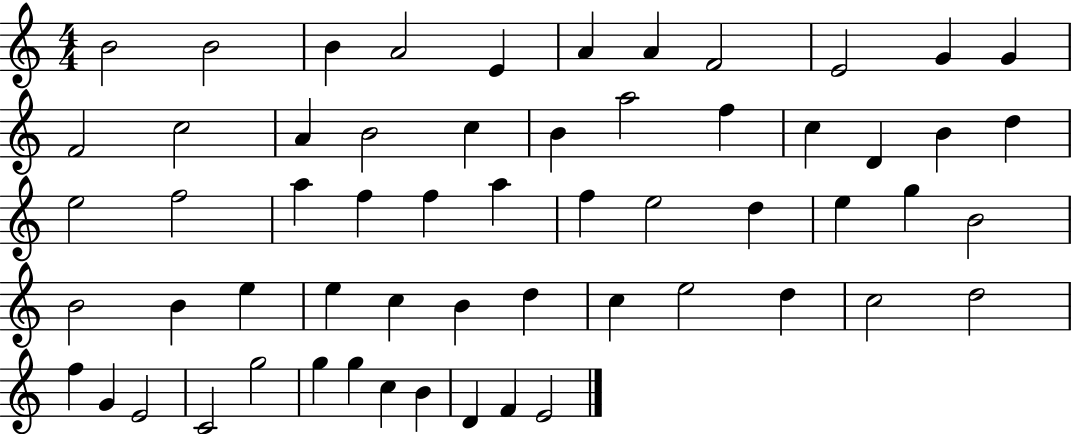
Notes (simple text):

B4/h B4/h B4/q A4/h E4/q A4/q A4/q F4/h E4/h G4/q G4/q F4/h C5/h A4/q B4/h C5/q B4/q A5/h F5/q C5/q D4/q B4/q D5/q E5/h F5/h A5/q F5/q F5/q A5/q F5/q E5/h D5/q E5/q G5/q B4/h B4/h B4/q E5/q E5/q C5/q B4/q D5/q C5/q E5/h D5/q C5/h D5/h F5/q G4/q E4/h C4/h G5/h G5/q G5/q C5/q B4/q D4/q F4/q E4/h